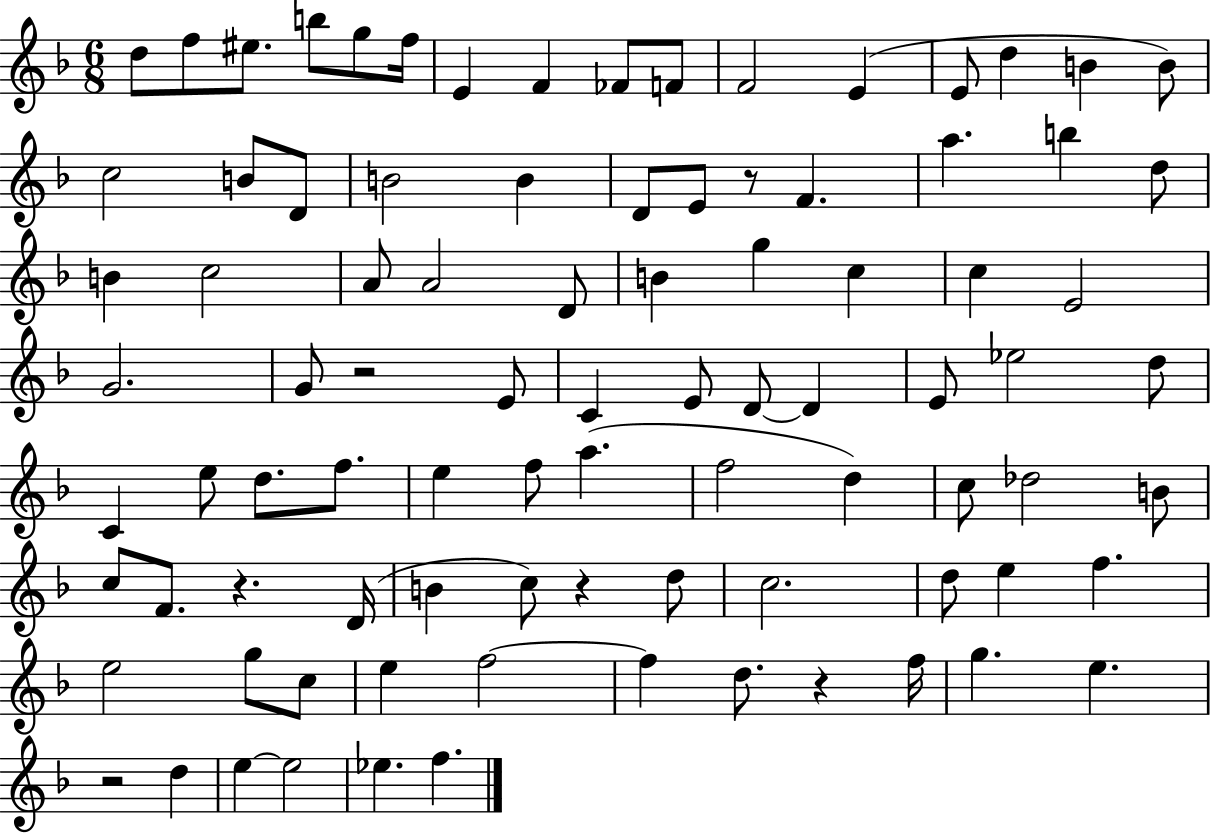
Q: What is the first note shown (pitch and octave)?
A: D5